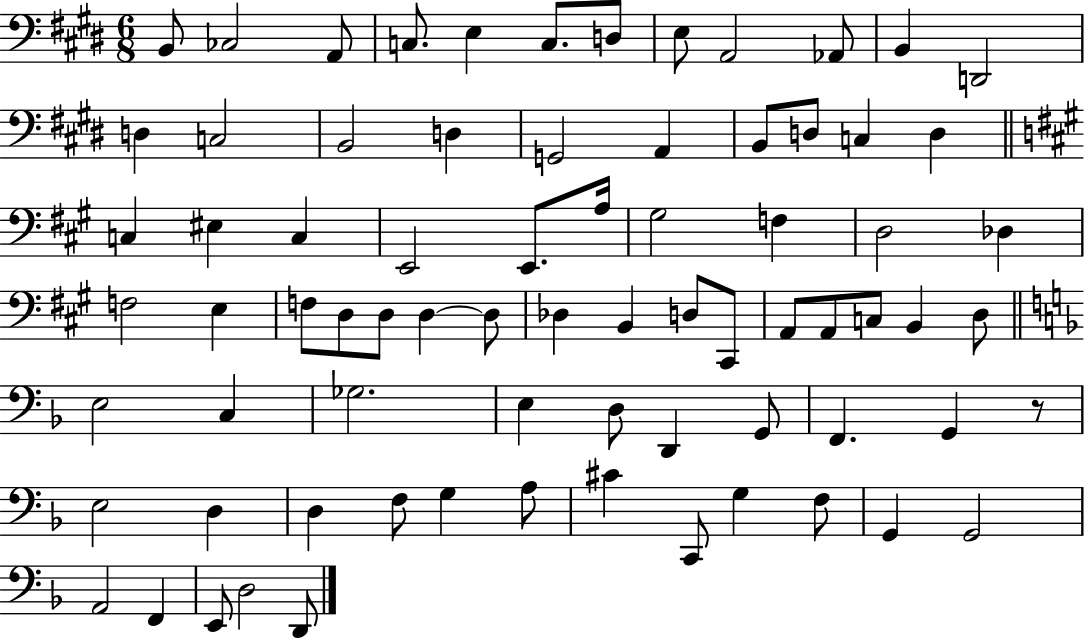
B2/e Cb3/h A2/e C3/e. E3/q C3/e. D3/e E3/e A2/h Ab2/e B2/q D2/h D3/q C3/h B2/h D3/q G2/h A2/q B2/e D3/e C3/q D3/q C3/q E#3/q C3/q E2/h E2/e. A3/s G#3/h F3/q D3/h Db3/q F3/h E3/q F3/e D3/e D3/e D3/q D3/e Db3/q B2/q D3/e C#2/e A2/e A2/e C3/e B2/q D3/e E3/h C3/q Gb3/h. E3/q D3/e D2/q G2/e F2/q. G2/q R/e E3/h D3/q D3/q F3/e G3/q A3/e C#4/q C2/e G3/q F3/e G2/q G2/h A2/h F2/q E2/e D3/h D2/e